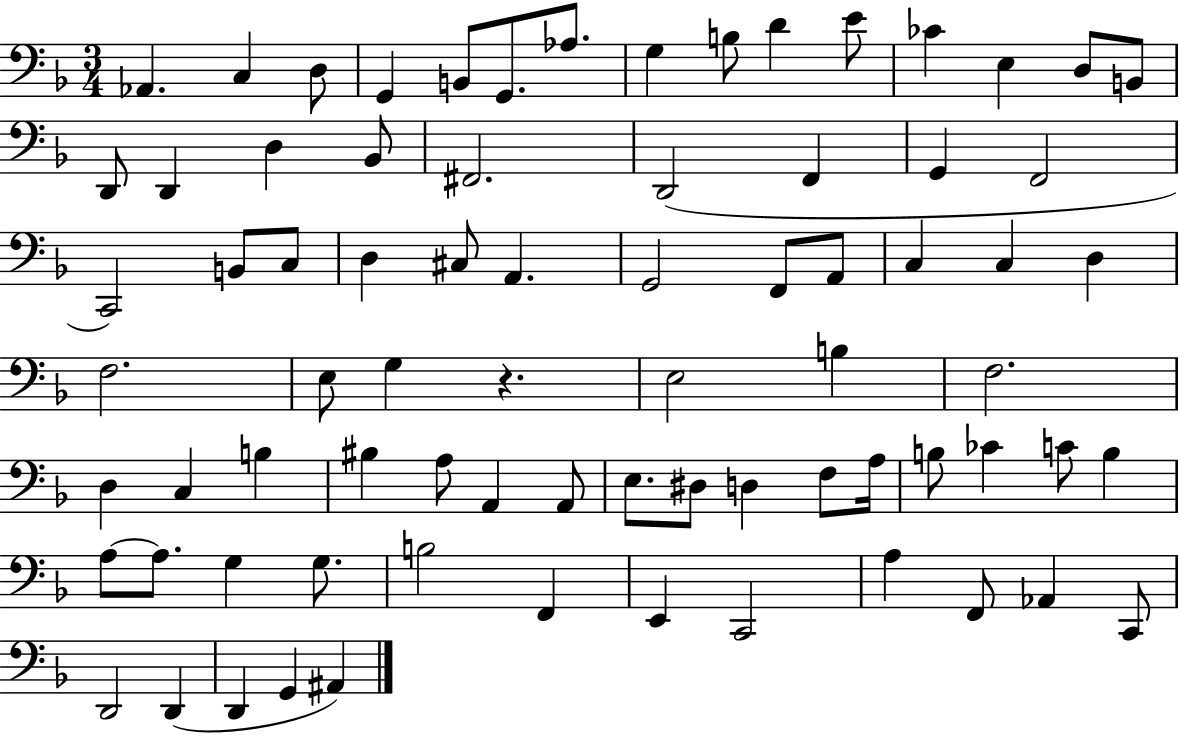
{
  \clef bass
  \numericTimeSignature
  \time 3/4
  \key f \major
  aes,4. c4 d8 | g,4 b,8 g,8. aes8. | g4 b8 d'4 e'8 | ces'4 e4 d8 b,8 | \break d,8 d,4 d4 bes,8 | fis,2. | d,2( f,4 | g,4 f,2 | \break c,2) b,8 c8 | d4 cis8 a,4. | g,2 f,8 a,8 | c4 c4 d4 | \break f2. | e8 g4 r4. | e2 b4 | f2. | \break d4 c4 b4 | bis4 a8 a,4 a,8 | e8. dis8 d4 f8 a16 | b8 ces'4 c'8 b4 | \break a8~ a8. g4 g8. | b2 f,4 | e,4 c,2 | a4 f,8 aes,4 c,8 | \break d,2 d,4( | d,4 g,4 ais,4) | \bar "|."
}